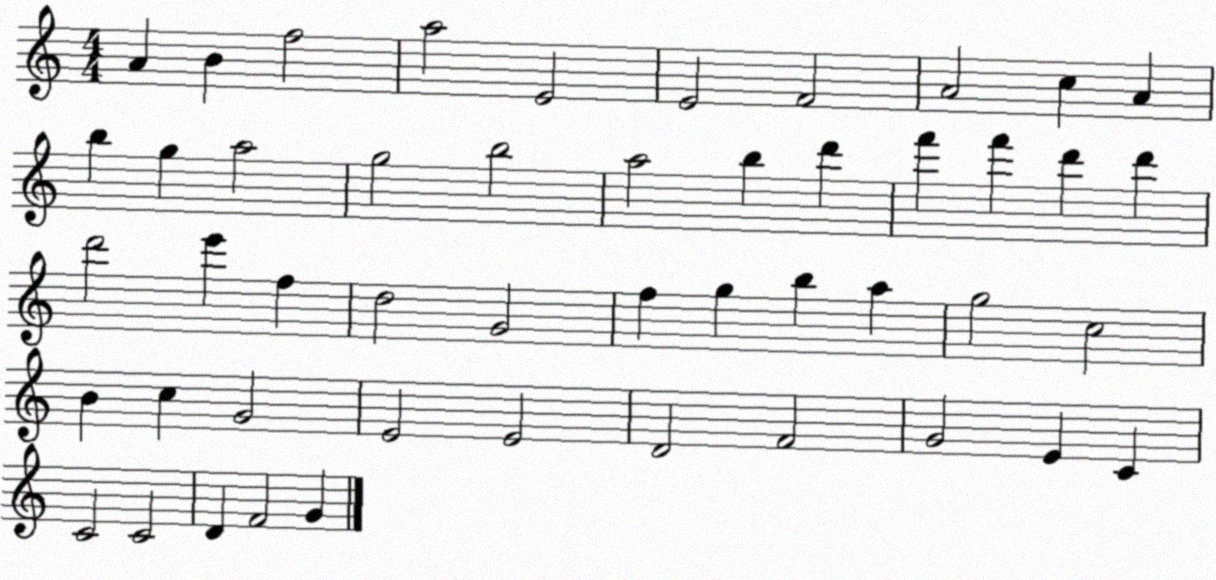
X:1
T:
M:4/4
L:1/8
K:C
A2 B2 f4 | a4 E4 | E4 F4 | A4 c2 A2 |
b2 g2 a4 | g4 b4 | a4 b2 d'2 | f'2 f'2 d'2 d'2 |
d'4 e'2 f2 | d4 G4 | f2 g2 b2 a2 | g4 c4 |
B2 c2 G4 | E4 E4 | D4 F4 | G4 E2 C2 |
C4 C4 | D2 F4 G2 |]